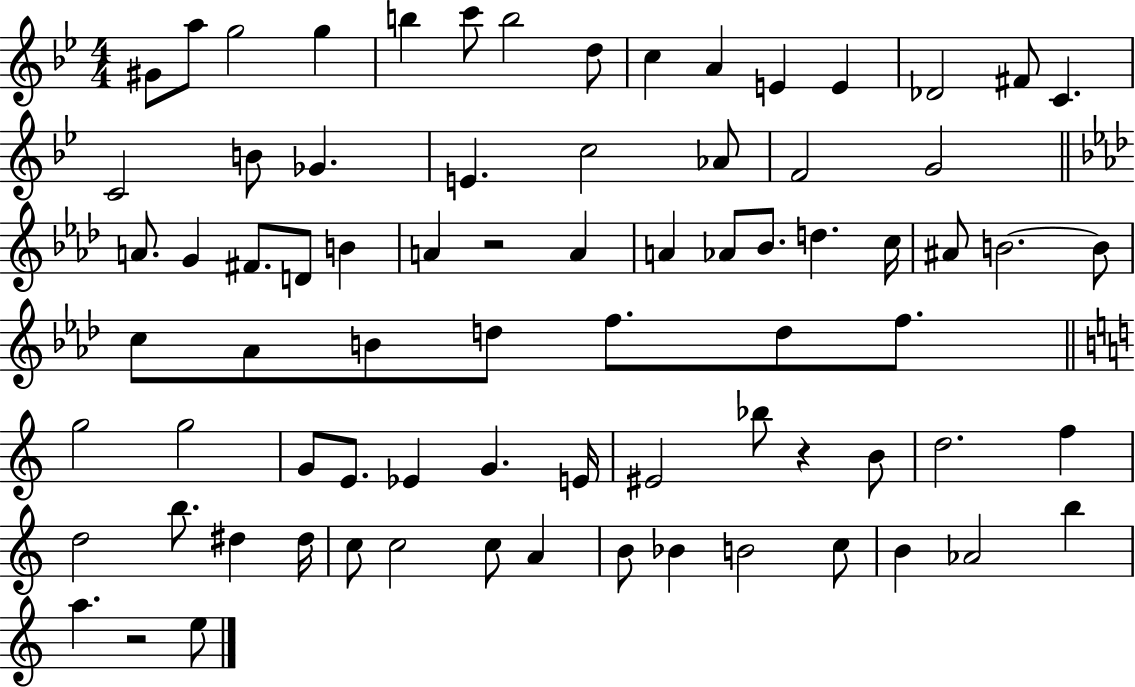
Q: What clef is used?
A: treble